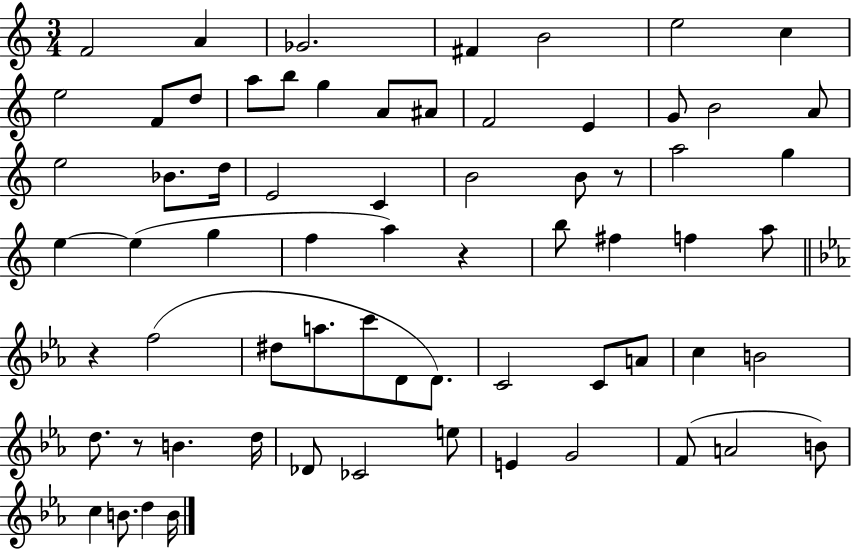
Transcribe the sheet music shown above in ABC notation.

X:1
T:
M:3/4
L:1/8
K:C
F4 A2 | _G6 | ^F2 B4 | e4 c2 |
e4 F d | a b g2 A ^A | F4 E2 | G B4 A |
e4 _B3/2 d/2 | E4 C2 | B4 B z | a4 g2 |
e2- (e2 g2 | f2 a2) z2 | b ^f2 =f2 a ||
K:Cm
z2 (f4 | ^d =a3/2 c' =D =D3/2) | C4 C =A | c2 =B4 |
d3/2 z =B3 d/2 | _D _C4 =e | =E2 G4 | (F =A4 =B) |
c2 =B3/2 d2 =B/2 |]